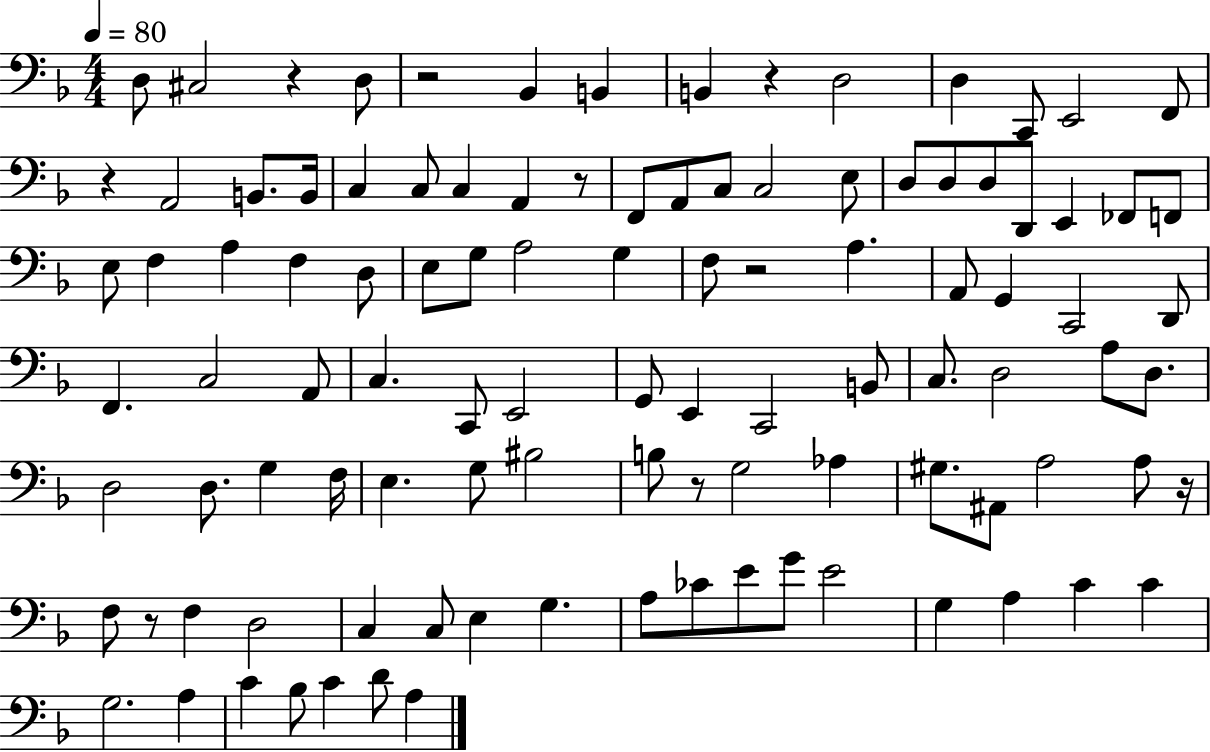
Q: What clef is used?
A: bass